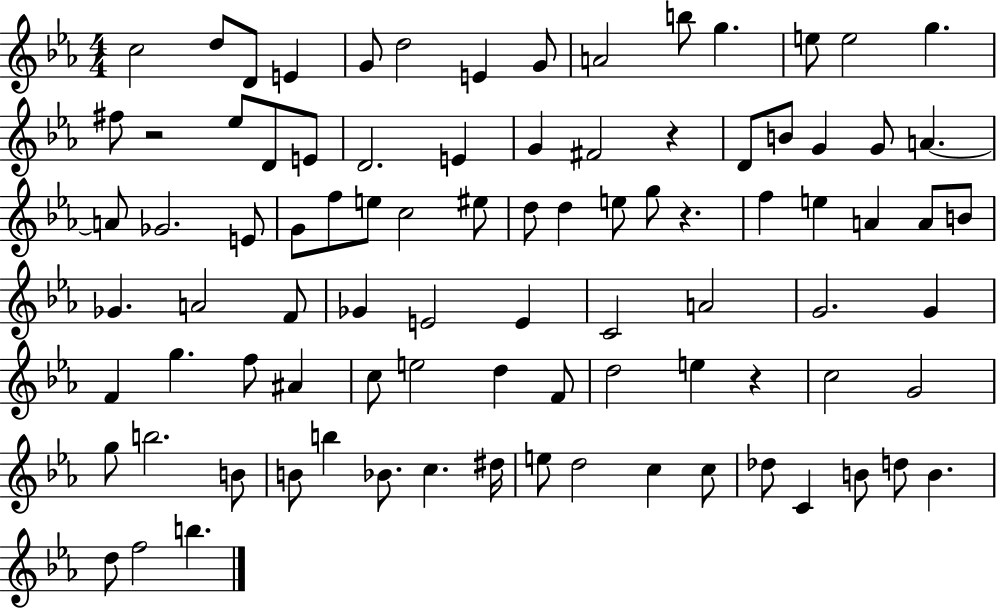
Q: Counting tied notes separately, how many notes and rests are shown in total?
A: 90